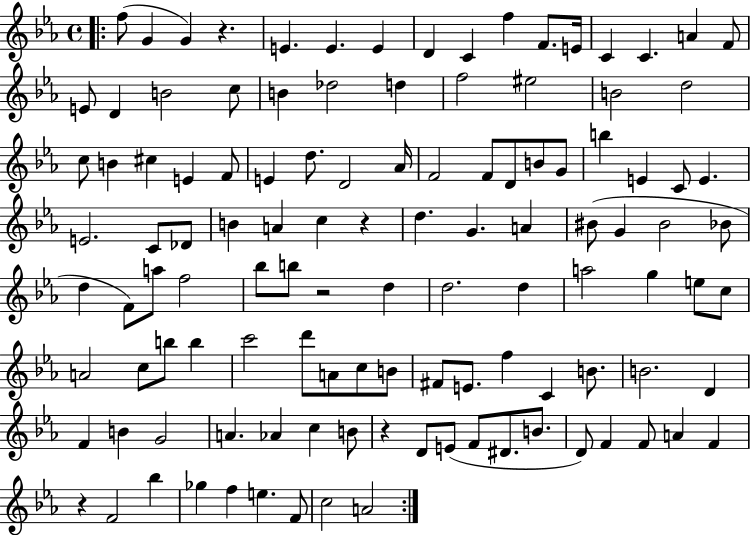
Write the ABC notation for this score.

X:1
T:
M:C
L:1/8
K:Eb
|: (f G2 G2) z3 | =E3 =E3 =E2 | D2 C2 f2 F3/2 =E/2 | C2 C3 =A2 F |
=E D2 =B4 c | =B2 _d4 =d2 | f4 ^e4 | =B4 d4 |
c =B2 ^c2 =E2 F | =E2 d3/2 D4 A/2 | F4 F D =B G | =b2 =E2 C =E3 |
=E6 C _D | =B2 =A2 c2 z2 | d3 G3 =A2 | (^B G2 ^B4 _B |
d2 F) =a f4 | b =b z4 d2 | d6 d2 | =a4 g2 =e c |
=A4 c =b =b2 | c'4 d' =A c =B | ^F =E3/2 =f2 C2 =B3/2 | =B6 D2 |
F2 =B2 G4 | =A3 _A2 c2 =B | z2 D (=E F ^D3/2 =B3/2 | D) F2 F =A2 F2 |
z2 F4 b2 | _g2 f2 =e3 F | c4 =A4 :|